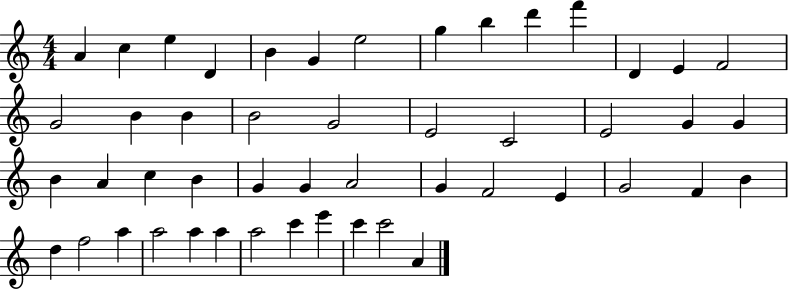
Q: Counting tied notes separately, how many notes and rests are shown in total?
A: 49